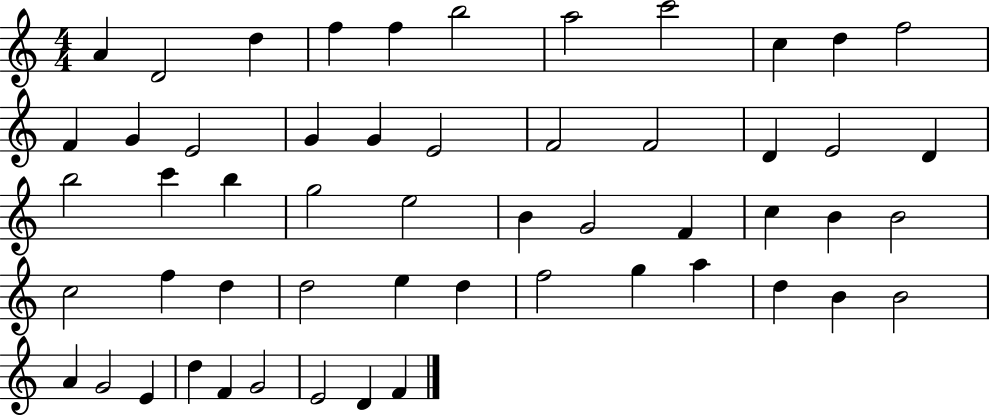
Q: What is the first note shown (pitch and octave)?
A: A4